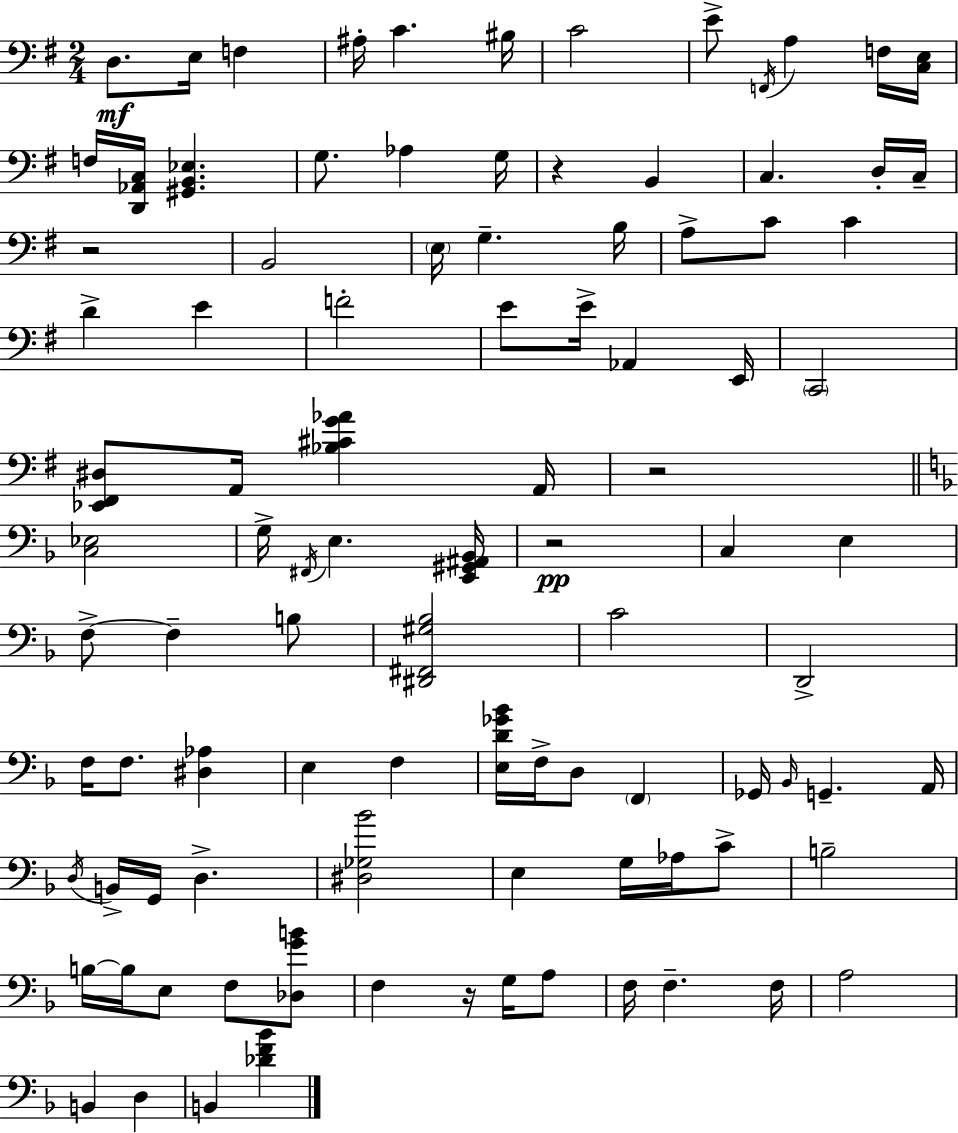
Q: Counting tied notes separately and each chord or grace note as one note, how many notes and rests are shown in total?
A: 98